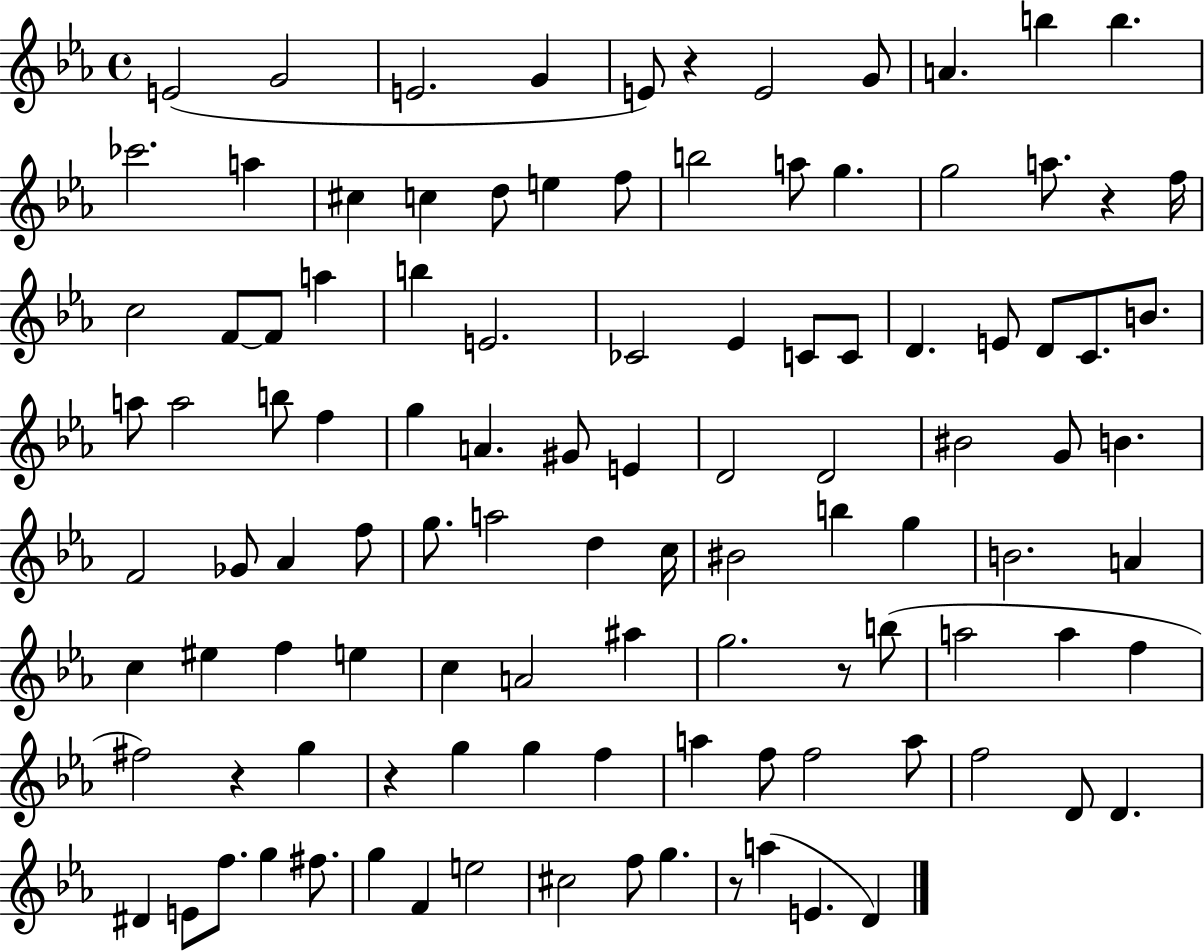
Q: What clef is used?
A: treble